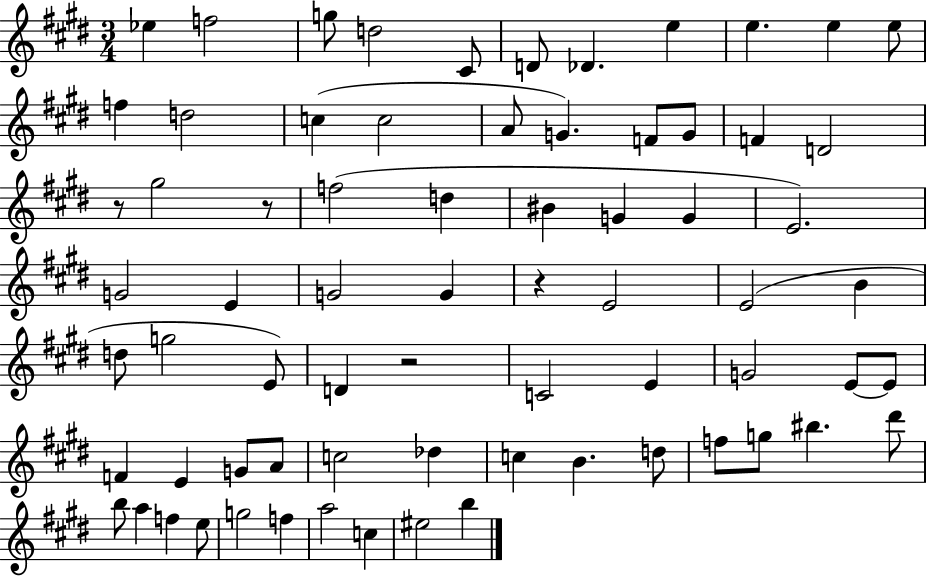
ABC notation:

X:1
T:
M:3/4
L:1/8
K:E
_e2 =f4 | =g =d4 C | =D _D3 e2 | e3 e2 e |
=f2 =d4 | (=c2 =c4 | A =G3) =F =G | =F2 =D4 |
z g4 z | (=f4 =d2 | ^B2 =G2 =G2 | E6) |
=G4 E2 | =G4 =G2 | z2 E4 | (E4 B2 |
=d =g4 E) | =D2 z4 | =C4 E2 | =G4 E- E |
=F2 E2 =G A | =c4 _d2 | =c2 B3 =d | =f =g ^b3 d' |
b a2 =f2 e | =g4 =f2 | a4 =c2 | ^e4 b2 |]